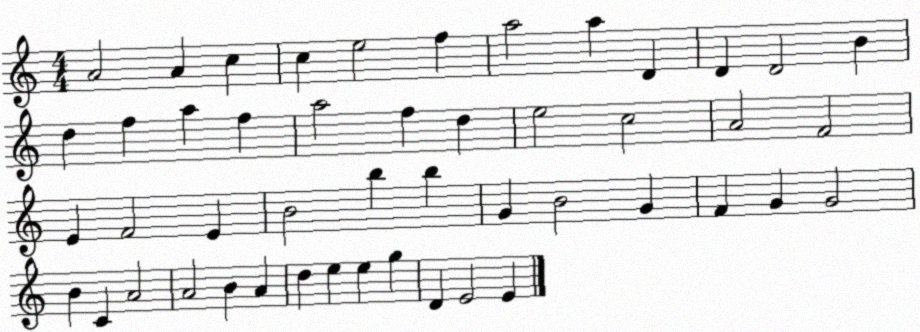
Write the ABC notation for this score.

X:1
T:
M:4/4
L:1/8
K:C
A4 A2 c2 | c2 e4 f2 | a4 a2 D2 | D2 D4 B2 |
d2 f2 a2 f2 | a4 f2 d2 | e4 c4 | A4 F4 |
E2 F4 E2 | B4 b2 b2 | G2 B4 G2 | F2 G2 G4 |
B2 C2 A4 | A4 B2 A2 | d2 e2 e2 g2 | D2 E4 E2 |]